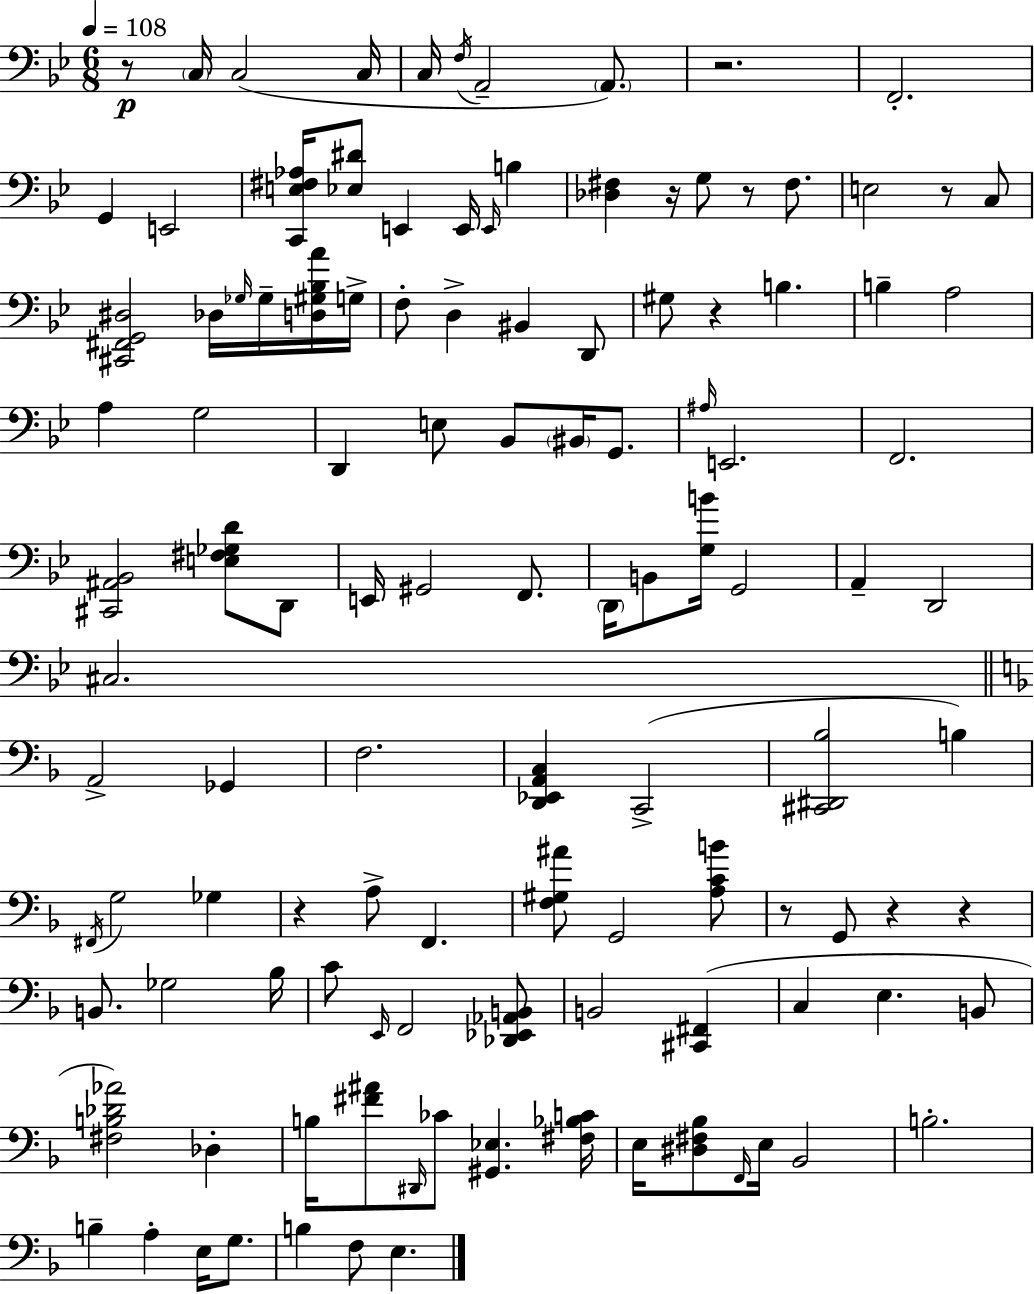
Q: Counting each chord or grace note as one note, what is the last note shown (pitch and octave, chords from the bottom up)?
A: E3